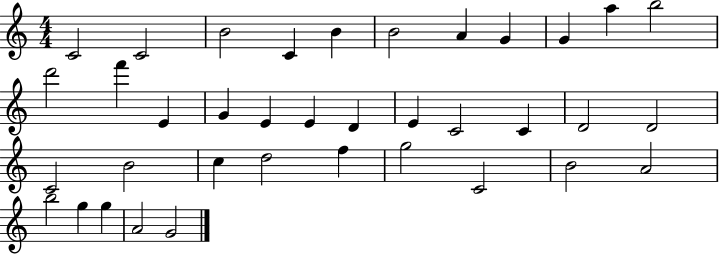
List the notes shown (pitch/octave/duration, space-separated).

C4/h C4/h B4/h C4/q B4/q B4/h A4/q G4/q G4/q A5/q B5/h D6/h F6/q E4/q G4/q E4/q E4/q D4/q E4/q C4/h C4/q D4/h D4/h C4/h B4/h C5/q D5/h F5/q G5/h C4/h B4/h A4/h B5/h G5/q G5/q A4/h G4/h